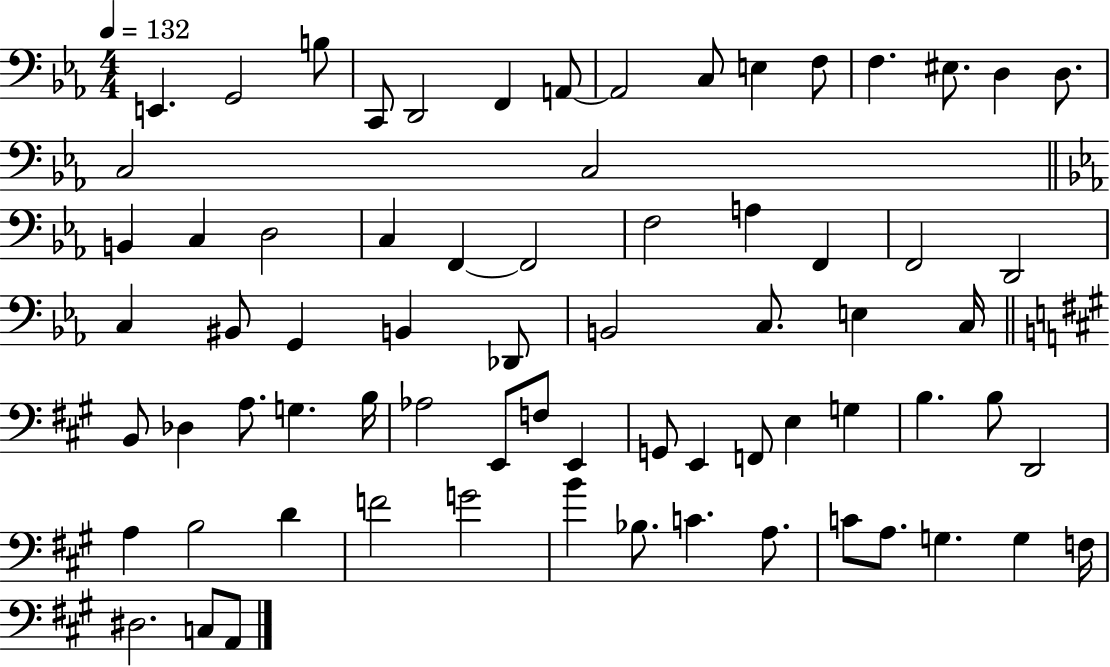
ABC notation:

X:1
T:
M:4/4
L:1/8
Q:1/4=132
K:Eb clef=bass
=E,,3 G,,4 =B, | C,, D,,4 F,,2 =A,,- | =A,,4 C, =E,2 F, | F,3 ^E,3/2 D,2 D,3/2 |
C,4 C,4 ||
K:Eb clef=bass
=B,,2 C,2 D,4 | C,2 F,,2- F,,4 | F,4 =A,2 F,,2 | F,,4 D,,4 |
C,2 ^B,, G,,2 =B,,2 _D,, | =B,,4 C,3/2 =E,2 C,/2 ||
K:A clef=bass
B,, _D,2 A,3/2 =G,3 B,/2 | _A,4 E,, =F, E,,2 | =G,, E,,2 =F,, E,2 =G,2 | B,3 B, D,,4 |
A,2 B,4 D2 | =F4 =G4 | B2 _B,3/2 =C3 A,3/2 | =C A,3/2 =G,3 =G,2 =F,/2 |
^D,6 =C, A,, |]